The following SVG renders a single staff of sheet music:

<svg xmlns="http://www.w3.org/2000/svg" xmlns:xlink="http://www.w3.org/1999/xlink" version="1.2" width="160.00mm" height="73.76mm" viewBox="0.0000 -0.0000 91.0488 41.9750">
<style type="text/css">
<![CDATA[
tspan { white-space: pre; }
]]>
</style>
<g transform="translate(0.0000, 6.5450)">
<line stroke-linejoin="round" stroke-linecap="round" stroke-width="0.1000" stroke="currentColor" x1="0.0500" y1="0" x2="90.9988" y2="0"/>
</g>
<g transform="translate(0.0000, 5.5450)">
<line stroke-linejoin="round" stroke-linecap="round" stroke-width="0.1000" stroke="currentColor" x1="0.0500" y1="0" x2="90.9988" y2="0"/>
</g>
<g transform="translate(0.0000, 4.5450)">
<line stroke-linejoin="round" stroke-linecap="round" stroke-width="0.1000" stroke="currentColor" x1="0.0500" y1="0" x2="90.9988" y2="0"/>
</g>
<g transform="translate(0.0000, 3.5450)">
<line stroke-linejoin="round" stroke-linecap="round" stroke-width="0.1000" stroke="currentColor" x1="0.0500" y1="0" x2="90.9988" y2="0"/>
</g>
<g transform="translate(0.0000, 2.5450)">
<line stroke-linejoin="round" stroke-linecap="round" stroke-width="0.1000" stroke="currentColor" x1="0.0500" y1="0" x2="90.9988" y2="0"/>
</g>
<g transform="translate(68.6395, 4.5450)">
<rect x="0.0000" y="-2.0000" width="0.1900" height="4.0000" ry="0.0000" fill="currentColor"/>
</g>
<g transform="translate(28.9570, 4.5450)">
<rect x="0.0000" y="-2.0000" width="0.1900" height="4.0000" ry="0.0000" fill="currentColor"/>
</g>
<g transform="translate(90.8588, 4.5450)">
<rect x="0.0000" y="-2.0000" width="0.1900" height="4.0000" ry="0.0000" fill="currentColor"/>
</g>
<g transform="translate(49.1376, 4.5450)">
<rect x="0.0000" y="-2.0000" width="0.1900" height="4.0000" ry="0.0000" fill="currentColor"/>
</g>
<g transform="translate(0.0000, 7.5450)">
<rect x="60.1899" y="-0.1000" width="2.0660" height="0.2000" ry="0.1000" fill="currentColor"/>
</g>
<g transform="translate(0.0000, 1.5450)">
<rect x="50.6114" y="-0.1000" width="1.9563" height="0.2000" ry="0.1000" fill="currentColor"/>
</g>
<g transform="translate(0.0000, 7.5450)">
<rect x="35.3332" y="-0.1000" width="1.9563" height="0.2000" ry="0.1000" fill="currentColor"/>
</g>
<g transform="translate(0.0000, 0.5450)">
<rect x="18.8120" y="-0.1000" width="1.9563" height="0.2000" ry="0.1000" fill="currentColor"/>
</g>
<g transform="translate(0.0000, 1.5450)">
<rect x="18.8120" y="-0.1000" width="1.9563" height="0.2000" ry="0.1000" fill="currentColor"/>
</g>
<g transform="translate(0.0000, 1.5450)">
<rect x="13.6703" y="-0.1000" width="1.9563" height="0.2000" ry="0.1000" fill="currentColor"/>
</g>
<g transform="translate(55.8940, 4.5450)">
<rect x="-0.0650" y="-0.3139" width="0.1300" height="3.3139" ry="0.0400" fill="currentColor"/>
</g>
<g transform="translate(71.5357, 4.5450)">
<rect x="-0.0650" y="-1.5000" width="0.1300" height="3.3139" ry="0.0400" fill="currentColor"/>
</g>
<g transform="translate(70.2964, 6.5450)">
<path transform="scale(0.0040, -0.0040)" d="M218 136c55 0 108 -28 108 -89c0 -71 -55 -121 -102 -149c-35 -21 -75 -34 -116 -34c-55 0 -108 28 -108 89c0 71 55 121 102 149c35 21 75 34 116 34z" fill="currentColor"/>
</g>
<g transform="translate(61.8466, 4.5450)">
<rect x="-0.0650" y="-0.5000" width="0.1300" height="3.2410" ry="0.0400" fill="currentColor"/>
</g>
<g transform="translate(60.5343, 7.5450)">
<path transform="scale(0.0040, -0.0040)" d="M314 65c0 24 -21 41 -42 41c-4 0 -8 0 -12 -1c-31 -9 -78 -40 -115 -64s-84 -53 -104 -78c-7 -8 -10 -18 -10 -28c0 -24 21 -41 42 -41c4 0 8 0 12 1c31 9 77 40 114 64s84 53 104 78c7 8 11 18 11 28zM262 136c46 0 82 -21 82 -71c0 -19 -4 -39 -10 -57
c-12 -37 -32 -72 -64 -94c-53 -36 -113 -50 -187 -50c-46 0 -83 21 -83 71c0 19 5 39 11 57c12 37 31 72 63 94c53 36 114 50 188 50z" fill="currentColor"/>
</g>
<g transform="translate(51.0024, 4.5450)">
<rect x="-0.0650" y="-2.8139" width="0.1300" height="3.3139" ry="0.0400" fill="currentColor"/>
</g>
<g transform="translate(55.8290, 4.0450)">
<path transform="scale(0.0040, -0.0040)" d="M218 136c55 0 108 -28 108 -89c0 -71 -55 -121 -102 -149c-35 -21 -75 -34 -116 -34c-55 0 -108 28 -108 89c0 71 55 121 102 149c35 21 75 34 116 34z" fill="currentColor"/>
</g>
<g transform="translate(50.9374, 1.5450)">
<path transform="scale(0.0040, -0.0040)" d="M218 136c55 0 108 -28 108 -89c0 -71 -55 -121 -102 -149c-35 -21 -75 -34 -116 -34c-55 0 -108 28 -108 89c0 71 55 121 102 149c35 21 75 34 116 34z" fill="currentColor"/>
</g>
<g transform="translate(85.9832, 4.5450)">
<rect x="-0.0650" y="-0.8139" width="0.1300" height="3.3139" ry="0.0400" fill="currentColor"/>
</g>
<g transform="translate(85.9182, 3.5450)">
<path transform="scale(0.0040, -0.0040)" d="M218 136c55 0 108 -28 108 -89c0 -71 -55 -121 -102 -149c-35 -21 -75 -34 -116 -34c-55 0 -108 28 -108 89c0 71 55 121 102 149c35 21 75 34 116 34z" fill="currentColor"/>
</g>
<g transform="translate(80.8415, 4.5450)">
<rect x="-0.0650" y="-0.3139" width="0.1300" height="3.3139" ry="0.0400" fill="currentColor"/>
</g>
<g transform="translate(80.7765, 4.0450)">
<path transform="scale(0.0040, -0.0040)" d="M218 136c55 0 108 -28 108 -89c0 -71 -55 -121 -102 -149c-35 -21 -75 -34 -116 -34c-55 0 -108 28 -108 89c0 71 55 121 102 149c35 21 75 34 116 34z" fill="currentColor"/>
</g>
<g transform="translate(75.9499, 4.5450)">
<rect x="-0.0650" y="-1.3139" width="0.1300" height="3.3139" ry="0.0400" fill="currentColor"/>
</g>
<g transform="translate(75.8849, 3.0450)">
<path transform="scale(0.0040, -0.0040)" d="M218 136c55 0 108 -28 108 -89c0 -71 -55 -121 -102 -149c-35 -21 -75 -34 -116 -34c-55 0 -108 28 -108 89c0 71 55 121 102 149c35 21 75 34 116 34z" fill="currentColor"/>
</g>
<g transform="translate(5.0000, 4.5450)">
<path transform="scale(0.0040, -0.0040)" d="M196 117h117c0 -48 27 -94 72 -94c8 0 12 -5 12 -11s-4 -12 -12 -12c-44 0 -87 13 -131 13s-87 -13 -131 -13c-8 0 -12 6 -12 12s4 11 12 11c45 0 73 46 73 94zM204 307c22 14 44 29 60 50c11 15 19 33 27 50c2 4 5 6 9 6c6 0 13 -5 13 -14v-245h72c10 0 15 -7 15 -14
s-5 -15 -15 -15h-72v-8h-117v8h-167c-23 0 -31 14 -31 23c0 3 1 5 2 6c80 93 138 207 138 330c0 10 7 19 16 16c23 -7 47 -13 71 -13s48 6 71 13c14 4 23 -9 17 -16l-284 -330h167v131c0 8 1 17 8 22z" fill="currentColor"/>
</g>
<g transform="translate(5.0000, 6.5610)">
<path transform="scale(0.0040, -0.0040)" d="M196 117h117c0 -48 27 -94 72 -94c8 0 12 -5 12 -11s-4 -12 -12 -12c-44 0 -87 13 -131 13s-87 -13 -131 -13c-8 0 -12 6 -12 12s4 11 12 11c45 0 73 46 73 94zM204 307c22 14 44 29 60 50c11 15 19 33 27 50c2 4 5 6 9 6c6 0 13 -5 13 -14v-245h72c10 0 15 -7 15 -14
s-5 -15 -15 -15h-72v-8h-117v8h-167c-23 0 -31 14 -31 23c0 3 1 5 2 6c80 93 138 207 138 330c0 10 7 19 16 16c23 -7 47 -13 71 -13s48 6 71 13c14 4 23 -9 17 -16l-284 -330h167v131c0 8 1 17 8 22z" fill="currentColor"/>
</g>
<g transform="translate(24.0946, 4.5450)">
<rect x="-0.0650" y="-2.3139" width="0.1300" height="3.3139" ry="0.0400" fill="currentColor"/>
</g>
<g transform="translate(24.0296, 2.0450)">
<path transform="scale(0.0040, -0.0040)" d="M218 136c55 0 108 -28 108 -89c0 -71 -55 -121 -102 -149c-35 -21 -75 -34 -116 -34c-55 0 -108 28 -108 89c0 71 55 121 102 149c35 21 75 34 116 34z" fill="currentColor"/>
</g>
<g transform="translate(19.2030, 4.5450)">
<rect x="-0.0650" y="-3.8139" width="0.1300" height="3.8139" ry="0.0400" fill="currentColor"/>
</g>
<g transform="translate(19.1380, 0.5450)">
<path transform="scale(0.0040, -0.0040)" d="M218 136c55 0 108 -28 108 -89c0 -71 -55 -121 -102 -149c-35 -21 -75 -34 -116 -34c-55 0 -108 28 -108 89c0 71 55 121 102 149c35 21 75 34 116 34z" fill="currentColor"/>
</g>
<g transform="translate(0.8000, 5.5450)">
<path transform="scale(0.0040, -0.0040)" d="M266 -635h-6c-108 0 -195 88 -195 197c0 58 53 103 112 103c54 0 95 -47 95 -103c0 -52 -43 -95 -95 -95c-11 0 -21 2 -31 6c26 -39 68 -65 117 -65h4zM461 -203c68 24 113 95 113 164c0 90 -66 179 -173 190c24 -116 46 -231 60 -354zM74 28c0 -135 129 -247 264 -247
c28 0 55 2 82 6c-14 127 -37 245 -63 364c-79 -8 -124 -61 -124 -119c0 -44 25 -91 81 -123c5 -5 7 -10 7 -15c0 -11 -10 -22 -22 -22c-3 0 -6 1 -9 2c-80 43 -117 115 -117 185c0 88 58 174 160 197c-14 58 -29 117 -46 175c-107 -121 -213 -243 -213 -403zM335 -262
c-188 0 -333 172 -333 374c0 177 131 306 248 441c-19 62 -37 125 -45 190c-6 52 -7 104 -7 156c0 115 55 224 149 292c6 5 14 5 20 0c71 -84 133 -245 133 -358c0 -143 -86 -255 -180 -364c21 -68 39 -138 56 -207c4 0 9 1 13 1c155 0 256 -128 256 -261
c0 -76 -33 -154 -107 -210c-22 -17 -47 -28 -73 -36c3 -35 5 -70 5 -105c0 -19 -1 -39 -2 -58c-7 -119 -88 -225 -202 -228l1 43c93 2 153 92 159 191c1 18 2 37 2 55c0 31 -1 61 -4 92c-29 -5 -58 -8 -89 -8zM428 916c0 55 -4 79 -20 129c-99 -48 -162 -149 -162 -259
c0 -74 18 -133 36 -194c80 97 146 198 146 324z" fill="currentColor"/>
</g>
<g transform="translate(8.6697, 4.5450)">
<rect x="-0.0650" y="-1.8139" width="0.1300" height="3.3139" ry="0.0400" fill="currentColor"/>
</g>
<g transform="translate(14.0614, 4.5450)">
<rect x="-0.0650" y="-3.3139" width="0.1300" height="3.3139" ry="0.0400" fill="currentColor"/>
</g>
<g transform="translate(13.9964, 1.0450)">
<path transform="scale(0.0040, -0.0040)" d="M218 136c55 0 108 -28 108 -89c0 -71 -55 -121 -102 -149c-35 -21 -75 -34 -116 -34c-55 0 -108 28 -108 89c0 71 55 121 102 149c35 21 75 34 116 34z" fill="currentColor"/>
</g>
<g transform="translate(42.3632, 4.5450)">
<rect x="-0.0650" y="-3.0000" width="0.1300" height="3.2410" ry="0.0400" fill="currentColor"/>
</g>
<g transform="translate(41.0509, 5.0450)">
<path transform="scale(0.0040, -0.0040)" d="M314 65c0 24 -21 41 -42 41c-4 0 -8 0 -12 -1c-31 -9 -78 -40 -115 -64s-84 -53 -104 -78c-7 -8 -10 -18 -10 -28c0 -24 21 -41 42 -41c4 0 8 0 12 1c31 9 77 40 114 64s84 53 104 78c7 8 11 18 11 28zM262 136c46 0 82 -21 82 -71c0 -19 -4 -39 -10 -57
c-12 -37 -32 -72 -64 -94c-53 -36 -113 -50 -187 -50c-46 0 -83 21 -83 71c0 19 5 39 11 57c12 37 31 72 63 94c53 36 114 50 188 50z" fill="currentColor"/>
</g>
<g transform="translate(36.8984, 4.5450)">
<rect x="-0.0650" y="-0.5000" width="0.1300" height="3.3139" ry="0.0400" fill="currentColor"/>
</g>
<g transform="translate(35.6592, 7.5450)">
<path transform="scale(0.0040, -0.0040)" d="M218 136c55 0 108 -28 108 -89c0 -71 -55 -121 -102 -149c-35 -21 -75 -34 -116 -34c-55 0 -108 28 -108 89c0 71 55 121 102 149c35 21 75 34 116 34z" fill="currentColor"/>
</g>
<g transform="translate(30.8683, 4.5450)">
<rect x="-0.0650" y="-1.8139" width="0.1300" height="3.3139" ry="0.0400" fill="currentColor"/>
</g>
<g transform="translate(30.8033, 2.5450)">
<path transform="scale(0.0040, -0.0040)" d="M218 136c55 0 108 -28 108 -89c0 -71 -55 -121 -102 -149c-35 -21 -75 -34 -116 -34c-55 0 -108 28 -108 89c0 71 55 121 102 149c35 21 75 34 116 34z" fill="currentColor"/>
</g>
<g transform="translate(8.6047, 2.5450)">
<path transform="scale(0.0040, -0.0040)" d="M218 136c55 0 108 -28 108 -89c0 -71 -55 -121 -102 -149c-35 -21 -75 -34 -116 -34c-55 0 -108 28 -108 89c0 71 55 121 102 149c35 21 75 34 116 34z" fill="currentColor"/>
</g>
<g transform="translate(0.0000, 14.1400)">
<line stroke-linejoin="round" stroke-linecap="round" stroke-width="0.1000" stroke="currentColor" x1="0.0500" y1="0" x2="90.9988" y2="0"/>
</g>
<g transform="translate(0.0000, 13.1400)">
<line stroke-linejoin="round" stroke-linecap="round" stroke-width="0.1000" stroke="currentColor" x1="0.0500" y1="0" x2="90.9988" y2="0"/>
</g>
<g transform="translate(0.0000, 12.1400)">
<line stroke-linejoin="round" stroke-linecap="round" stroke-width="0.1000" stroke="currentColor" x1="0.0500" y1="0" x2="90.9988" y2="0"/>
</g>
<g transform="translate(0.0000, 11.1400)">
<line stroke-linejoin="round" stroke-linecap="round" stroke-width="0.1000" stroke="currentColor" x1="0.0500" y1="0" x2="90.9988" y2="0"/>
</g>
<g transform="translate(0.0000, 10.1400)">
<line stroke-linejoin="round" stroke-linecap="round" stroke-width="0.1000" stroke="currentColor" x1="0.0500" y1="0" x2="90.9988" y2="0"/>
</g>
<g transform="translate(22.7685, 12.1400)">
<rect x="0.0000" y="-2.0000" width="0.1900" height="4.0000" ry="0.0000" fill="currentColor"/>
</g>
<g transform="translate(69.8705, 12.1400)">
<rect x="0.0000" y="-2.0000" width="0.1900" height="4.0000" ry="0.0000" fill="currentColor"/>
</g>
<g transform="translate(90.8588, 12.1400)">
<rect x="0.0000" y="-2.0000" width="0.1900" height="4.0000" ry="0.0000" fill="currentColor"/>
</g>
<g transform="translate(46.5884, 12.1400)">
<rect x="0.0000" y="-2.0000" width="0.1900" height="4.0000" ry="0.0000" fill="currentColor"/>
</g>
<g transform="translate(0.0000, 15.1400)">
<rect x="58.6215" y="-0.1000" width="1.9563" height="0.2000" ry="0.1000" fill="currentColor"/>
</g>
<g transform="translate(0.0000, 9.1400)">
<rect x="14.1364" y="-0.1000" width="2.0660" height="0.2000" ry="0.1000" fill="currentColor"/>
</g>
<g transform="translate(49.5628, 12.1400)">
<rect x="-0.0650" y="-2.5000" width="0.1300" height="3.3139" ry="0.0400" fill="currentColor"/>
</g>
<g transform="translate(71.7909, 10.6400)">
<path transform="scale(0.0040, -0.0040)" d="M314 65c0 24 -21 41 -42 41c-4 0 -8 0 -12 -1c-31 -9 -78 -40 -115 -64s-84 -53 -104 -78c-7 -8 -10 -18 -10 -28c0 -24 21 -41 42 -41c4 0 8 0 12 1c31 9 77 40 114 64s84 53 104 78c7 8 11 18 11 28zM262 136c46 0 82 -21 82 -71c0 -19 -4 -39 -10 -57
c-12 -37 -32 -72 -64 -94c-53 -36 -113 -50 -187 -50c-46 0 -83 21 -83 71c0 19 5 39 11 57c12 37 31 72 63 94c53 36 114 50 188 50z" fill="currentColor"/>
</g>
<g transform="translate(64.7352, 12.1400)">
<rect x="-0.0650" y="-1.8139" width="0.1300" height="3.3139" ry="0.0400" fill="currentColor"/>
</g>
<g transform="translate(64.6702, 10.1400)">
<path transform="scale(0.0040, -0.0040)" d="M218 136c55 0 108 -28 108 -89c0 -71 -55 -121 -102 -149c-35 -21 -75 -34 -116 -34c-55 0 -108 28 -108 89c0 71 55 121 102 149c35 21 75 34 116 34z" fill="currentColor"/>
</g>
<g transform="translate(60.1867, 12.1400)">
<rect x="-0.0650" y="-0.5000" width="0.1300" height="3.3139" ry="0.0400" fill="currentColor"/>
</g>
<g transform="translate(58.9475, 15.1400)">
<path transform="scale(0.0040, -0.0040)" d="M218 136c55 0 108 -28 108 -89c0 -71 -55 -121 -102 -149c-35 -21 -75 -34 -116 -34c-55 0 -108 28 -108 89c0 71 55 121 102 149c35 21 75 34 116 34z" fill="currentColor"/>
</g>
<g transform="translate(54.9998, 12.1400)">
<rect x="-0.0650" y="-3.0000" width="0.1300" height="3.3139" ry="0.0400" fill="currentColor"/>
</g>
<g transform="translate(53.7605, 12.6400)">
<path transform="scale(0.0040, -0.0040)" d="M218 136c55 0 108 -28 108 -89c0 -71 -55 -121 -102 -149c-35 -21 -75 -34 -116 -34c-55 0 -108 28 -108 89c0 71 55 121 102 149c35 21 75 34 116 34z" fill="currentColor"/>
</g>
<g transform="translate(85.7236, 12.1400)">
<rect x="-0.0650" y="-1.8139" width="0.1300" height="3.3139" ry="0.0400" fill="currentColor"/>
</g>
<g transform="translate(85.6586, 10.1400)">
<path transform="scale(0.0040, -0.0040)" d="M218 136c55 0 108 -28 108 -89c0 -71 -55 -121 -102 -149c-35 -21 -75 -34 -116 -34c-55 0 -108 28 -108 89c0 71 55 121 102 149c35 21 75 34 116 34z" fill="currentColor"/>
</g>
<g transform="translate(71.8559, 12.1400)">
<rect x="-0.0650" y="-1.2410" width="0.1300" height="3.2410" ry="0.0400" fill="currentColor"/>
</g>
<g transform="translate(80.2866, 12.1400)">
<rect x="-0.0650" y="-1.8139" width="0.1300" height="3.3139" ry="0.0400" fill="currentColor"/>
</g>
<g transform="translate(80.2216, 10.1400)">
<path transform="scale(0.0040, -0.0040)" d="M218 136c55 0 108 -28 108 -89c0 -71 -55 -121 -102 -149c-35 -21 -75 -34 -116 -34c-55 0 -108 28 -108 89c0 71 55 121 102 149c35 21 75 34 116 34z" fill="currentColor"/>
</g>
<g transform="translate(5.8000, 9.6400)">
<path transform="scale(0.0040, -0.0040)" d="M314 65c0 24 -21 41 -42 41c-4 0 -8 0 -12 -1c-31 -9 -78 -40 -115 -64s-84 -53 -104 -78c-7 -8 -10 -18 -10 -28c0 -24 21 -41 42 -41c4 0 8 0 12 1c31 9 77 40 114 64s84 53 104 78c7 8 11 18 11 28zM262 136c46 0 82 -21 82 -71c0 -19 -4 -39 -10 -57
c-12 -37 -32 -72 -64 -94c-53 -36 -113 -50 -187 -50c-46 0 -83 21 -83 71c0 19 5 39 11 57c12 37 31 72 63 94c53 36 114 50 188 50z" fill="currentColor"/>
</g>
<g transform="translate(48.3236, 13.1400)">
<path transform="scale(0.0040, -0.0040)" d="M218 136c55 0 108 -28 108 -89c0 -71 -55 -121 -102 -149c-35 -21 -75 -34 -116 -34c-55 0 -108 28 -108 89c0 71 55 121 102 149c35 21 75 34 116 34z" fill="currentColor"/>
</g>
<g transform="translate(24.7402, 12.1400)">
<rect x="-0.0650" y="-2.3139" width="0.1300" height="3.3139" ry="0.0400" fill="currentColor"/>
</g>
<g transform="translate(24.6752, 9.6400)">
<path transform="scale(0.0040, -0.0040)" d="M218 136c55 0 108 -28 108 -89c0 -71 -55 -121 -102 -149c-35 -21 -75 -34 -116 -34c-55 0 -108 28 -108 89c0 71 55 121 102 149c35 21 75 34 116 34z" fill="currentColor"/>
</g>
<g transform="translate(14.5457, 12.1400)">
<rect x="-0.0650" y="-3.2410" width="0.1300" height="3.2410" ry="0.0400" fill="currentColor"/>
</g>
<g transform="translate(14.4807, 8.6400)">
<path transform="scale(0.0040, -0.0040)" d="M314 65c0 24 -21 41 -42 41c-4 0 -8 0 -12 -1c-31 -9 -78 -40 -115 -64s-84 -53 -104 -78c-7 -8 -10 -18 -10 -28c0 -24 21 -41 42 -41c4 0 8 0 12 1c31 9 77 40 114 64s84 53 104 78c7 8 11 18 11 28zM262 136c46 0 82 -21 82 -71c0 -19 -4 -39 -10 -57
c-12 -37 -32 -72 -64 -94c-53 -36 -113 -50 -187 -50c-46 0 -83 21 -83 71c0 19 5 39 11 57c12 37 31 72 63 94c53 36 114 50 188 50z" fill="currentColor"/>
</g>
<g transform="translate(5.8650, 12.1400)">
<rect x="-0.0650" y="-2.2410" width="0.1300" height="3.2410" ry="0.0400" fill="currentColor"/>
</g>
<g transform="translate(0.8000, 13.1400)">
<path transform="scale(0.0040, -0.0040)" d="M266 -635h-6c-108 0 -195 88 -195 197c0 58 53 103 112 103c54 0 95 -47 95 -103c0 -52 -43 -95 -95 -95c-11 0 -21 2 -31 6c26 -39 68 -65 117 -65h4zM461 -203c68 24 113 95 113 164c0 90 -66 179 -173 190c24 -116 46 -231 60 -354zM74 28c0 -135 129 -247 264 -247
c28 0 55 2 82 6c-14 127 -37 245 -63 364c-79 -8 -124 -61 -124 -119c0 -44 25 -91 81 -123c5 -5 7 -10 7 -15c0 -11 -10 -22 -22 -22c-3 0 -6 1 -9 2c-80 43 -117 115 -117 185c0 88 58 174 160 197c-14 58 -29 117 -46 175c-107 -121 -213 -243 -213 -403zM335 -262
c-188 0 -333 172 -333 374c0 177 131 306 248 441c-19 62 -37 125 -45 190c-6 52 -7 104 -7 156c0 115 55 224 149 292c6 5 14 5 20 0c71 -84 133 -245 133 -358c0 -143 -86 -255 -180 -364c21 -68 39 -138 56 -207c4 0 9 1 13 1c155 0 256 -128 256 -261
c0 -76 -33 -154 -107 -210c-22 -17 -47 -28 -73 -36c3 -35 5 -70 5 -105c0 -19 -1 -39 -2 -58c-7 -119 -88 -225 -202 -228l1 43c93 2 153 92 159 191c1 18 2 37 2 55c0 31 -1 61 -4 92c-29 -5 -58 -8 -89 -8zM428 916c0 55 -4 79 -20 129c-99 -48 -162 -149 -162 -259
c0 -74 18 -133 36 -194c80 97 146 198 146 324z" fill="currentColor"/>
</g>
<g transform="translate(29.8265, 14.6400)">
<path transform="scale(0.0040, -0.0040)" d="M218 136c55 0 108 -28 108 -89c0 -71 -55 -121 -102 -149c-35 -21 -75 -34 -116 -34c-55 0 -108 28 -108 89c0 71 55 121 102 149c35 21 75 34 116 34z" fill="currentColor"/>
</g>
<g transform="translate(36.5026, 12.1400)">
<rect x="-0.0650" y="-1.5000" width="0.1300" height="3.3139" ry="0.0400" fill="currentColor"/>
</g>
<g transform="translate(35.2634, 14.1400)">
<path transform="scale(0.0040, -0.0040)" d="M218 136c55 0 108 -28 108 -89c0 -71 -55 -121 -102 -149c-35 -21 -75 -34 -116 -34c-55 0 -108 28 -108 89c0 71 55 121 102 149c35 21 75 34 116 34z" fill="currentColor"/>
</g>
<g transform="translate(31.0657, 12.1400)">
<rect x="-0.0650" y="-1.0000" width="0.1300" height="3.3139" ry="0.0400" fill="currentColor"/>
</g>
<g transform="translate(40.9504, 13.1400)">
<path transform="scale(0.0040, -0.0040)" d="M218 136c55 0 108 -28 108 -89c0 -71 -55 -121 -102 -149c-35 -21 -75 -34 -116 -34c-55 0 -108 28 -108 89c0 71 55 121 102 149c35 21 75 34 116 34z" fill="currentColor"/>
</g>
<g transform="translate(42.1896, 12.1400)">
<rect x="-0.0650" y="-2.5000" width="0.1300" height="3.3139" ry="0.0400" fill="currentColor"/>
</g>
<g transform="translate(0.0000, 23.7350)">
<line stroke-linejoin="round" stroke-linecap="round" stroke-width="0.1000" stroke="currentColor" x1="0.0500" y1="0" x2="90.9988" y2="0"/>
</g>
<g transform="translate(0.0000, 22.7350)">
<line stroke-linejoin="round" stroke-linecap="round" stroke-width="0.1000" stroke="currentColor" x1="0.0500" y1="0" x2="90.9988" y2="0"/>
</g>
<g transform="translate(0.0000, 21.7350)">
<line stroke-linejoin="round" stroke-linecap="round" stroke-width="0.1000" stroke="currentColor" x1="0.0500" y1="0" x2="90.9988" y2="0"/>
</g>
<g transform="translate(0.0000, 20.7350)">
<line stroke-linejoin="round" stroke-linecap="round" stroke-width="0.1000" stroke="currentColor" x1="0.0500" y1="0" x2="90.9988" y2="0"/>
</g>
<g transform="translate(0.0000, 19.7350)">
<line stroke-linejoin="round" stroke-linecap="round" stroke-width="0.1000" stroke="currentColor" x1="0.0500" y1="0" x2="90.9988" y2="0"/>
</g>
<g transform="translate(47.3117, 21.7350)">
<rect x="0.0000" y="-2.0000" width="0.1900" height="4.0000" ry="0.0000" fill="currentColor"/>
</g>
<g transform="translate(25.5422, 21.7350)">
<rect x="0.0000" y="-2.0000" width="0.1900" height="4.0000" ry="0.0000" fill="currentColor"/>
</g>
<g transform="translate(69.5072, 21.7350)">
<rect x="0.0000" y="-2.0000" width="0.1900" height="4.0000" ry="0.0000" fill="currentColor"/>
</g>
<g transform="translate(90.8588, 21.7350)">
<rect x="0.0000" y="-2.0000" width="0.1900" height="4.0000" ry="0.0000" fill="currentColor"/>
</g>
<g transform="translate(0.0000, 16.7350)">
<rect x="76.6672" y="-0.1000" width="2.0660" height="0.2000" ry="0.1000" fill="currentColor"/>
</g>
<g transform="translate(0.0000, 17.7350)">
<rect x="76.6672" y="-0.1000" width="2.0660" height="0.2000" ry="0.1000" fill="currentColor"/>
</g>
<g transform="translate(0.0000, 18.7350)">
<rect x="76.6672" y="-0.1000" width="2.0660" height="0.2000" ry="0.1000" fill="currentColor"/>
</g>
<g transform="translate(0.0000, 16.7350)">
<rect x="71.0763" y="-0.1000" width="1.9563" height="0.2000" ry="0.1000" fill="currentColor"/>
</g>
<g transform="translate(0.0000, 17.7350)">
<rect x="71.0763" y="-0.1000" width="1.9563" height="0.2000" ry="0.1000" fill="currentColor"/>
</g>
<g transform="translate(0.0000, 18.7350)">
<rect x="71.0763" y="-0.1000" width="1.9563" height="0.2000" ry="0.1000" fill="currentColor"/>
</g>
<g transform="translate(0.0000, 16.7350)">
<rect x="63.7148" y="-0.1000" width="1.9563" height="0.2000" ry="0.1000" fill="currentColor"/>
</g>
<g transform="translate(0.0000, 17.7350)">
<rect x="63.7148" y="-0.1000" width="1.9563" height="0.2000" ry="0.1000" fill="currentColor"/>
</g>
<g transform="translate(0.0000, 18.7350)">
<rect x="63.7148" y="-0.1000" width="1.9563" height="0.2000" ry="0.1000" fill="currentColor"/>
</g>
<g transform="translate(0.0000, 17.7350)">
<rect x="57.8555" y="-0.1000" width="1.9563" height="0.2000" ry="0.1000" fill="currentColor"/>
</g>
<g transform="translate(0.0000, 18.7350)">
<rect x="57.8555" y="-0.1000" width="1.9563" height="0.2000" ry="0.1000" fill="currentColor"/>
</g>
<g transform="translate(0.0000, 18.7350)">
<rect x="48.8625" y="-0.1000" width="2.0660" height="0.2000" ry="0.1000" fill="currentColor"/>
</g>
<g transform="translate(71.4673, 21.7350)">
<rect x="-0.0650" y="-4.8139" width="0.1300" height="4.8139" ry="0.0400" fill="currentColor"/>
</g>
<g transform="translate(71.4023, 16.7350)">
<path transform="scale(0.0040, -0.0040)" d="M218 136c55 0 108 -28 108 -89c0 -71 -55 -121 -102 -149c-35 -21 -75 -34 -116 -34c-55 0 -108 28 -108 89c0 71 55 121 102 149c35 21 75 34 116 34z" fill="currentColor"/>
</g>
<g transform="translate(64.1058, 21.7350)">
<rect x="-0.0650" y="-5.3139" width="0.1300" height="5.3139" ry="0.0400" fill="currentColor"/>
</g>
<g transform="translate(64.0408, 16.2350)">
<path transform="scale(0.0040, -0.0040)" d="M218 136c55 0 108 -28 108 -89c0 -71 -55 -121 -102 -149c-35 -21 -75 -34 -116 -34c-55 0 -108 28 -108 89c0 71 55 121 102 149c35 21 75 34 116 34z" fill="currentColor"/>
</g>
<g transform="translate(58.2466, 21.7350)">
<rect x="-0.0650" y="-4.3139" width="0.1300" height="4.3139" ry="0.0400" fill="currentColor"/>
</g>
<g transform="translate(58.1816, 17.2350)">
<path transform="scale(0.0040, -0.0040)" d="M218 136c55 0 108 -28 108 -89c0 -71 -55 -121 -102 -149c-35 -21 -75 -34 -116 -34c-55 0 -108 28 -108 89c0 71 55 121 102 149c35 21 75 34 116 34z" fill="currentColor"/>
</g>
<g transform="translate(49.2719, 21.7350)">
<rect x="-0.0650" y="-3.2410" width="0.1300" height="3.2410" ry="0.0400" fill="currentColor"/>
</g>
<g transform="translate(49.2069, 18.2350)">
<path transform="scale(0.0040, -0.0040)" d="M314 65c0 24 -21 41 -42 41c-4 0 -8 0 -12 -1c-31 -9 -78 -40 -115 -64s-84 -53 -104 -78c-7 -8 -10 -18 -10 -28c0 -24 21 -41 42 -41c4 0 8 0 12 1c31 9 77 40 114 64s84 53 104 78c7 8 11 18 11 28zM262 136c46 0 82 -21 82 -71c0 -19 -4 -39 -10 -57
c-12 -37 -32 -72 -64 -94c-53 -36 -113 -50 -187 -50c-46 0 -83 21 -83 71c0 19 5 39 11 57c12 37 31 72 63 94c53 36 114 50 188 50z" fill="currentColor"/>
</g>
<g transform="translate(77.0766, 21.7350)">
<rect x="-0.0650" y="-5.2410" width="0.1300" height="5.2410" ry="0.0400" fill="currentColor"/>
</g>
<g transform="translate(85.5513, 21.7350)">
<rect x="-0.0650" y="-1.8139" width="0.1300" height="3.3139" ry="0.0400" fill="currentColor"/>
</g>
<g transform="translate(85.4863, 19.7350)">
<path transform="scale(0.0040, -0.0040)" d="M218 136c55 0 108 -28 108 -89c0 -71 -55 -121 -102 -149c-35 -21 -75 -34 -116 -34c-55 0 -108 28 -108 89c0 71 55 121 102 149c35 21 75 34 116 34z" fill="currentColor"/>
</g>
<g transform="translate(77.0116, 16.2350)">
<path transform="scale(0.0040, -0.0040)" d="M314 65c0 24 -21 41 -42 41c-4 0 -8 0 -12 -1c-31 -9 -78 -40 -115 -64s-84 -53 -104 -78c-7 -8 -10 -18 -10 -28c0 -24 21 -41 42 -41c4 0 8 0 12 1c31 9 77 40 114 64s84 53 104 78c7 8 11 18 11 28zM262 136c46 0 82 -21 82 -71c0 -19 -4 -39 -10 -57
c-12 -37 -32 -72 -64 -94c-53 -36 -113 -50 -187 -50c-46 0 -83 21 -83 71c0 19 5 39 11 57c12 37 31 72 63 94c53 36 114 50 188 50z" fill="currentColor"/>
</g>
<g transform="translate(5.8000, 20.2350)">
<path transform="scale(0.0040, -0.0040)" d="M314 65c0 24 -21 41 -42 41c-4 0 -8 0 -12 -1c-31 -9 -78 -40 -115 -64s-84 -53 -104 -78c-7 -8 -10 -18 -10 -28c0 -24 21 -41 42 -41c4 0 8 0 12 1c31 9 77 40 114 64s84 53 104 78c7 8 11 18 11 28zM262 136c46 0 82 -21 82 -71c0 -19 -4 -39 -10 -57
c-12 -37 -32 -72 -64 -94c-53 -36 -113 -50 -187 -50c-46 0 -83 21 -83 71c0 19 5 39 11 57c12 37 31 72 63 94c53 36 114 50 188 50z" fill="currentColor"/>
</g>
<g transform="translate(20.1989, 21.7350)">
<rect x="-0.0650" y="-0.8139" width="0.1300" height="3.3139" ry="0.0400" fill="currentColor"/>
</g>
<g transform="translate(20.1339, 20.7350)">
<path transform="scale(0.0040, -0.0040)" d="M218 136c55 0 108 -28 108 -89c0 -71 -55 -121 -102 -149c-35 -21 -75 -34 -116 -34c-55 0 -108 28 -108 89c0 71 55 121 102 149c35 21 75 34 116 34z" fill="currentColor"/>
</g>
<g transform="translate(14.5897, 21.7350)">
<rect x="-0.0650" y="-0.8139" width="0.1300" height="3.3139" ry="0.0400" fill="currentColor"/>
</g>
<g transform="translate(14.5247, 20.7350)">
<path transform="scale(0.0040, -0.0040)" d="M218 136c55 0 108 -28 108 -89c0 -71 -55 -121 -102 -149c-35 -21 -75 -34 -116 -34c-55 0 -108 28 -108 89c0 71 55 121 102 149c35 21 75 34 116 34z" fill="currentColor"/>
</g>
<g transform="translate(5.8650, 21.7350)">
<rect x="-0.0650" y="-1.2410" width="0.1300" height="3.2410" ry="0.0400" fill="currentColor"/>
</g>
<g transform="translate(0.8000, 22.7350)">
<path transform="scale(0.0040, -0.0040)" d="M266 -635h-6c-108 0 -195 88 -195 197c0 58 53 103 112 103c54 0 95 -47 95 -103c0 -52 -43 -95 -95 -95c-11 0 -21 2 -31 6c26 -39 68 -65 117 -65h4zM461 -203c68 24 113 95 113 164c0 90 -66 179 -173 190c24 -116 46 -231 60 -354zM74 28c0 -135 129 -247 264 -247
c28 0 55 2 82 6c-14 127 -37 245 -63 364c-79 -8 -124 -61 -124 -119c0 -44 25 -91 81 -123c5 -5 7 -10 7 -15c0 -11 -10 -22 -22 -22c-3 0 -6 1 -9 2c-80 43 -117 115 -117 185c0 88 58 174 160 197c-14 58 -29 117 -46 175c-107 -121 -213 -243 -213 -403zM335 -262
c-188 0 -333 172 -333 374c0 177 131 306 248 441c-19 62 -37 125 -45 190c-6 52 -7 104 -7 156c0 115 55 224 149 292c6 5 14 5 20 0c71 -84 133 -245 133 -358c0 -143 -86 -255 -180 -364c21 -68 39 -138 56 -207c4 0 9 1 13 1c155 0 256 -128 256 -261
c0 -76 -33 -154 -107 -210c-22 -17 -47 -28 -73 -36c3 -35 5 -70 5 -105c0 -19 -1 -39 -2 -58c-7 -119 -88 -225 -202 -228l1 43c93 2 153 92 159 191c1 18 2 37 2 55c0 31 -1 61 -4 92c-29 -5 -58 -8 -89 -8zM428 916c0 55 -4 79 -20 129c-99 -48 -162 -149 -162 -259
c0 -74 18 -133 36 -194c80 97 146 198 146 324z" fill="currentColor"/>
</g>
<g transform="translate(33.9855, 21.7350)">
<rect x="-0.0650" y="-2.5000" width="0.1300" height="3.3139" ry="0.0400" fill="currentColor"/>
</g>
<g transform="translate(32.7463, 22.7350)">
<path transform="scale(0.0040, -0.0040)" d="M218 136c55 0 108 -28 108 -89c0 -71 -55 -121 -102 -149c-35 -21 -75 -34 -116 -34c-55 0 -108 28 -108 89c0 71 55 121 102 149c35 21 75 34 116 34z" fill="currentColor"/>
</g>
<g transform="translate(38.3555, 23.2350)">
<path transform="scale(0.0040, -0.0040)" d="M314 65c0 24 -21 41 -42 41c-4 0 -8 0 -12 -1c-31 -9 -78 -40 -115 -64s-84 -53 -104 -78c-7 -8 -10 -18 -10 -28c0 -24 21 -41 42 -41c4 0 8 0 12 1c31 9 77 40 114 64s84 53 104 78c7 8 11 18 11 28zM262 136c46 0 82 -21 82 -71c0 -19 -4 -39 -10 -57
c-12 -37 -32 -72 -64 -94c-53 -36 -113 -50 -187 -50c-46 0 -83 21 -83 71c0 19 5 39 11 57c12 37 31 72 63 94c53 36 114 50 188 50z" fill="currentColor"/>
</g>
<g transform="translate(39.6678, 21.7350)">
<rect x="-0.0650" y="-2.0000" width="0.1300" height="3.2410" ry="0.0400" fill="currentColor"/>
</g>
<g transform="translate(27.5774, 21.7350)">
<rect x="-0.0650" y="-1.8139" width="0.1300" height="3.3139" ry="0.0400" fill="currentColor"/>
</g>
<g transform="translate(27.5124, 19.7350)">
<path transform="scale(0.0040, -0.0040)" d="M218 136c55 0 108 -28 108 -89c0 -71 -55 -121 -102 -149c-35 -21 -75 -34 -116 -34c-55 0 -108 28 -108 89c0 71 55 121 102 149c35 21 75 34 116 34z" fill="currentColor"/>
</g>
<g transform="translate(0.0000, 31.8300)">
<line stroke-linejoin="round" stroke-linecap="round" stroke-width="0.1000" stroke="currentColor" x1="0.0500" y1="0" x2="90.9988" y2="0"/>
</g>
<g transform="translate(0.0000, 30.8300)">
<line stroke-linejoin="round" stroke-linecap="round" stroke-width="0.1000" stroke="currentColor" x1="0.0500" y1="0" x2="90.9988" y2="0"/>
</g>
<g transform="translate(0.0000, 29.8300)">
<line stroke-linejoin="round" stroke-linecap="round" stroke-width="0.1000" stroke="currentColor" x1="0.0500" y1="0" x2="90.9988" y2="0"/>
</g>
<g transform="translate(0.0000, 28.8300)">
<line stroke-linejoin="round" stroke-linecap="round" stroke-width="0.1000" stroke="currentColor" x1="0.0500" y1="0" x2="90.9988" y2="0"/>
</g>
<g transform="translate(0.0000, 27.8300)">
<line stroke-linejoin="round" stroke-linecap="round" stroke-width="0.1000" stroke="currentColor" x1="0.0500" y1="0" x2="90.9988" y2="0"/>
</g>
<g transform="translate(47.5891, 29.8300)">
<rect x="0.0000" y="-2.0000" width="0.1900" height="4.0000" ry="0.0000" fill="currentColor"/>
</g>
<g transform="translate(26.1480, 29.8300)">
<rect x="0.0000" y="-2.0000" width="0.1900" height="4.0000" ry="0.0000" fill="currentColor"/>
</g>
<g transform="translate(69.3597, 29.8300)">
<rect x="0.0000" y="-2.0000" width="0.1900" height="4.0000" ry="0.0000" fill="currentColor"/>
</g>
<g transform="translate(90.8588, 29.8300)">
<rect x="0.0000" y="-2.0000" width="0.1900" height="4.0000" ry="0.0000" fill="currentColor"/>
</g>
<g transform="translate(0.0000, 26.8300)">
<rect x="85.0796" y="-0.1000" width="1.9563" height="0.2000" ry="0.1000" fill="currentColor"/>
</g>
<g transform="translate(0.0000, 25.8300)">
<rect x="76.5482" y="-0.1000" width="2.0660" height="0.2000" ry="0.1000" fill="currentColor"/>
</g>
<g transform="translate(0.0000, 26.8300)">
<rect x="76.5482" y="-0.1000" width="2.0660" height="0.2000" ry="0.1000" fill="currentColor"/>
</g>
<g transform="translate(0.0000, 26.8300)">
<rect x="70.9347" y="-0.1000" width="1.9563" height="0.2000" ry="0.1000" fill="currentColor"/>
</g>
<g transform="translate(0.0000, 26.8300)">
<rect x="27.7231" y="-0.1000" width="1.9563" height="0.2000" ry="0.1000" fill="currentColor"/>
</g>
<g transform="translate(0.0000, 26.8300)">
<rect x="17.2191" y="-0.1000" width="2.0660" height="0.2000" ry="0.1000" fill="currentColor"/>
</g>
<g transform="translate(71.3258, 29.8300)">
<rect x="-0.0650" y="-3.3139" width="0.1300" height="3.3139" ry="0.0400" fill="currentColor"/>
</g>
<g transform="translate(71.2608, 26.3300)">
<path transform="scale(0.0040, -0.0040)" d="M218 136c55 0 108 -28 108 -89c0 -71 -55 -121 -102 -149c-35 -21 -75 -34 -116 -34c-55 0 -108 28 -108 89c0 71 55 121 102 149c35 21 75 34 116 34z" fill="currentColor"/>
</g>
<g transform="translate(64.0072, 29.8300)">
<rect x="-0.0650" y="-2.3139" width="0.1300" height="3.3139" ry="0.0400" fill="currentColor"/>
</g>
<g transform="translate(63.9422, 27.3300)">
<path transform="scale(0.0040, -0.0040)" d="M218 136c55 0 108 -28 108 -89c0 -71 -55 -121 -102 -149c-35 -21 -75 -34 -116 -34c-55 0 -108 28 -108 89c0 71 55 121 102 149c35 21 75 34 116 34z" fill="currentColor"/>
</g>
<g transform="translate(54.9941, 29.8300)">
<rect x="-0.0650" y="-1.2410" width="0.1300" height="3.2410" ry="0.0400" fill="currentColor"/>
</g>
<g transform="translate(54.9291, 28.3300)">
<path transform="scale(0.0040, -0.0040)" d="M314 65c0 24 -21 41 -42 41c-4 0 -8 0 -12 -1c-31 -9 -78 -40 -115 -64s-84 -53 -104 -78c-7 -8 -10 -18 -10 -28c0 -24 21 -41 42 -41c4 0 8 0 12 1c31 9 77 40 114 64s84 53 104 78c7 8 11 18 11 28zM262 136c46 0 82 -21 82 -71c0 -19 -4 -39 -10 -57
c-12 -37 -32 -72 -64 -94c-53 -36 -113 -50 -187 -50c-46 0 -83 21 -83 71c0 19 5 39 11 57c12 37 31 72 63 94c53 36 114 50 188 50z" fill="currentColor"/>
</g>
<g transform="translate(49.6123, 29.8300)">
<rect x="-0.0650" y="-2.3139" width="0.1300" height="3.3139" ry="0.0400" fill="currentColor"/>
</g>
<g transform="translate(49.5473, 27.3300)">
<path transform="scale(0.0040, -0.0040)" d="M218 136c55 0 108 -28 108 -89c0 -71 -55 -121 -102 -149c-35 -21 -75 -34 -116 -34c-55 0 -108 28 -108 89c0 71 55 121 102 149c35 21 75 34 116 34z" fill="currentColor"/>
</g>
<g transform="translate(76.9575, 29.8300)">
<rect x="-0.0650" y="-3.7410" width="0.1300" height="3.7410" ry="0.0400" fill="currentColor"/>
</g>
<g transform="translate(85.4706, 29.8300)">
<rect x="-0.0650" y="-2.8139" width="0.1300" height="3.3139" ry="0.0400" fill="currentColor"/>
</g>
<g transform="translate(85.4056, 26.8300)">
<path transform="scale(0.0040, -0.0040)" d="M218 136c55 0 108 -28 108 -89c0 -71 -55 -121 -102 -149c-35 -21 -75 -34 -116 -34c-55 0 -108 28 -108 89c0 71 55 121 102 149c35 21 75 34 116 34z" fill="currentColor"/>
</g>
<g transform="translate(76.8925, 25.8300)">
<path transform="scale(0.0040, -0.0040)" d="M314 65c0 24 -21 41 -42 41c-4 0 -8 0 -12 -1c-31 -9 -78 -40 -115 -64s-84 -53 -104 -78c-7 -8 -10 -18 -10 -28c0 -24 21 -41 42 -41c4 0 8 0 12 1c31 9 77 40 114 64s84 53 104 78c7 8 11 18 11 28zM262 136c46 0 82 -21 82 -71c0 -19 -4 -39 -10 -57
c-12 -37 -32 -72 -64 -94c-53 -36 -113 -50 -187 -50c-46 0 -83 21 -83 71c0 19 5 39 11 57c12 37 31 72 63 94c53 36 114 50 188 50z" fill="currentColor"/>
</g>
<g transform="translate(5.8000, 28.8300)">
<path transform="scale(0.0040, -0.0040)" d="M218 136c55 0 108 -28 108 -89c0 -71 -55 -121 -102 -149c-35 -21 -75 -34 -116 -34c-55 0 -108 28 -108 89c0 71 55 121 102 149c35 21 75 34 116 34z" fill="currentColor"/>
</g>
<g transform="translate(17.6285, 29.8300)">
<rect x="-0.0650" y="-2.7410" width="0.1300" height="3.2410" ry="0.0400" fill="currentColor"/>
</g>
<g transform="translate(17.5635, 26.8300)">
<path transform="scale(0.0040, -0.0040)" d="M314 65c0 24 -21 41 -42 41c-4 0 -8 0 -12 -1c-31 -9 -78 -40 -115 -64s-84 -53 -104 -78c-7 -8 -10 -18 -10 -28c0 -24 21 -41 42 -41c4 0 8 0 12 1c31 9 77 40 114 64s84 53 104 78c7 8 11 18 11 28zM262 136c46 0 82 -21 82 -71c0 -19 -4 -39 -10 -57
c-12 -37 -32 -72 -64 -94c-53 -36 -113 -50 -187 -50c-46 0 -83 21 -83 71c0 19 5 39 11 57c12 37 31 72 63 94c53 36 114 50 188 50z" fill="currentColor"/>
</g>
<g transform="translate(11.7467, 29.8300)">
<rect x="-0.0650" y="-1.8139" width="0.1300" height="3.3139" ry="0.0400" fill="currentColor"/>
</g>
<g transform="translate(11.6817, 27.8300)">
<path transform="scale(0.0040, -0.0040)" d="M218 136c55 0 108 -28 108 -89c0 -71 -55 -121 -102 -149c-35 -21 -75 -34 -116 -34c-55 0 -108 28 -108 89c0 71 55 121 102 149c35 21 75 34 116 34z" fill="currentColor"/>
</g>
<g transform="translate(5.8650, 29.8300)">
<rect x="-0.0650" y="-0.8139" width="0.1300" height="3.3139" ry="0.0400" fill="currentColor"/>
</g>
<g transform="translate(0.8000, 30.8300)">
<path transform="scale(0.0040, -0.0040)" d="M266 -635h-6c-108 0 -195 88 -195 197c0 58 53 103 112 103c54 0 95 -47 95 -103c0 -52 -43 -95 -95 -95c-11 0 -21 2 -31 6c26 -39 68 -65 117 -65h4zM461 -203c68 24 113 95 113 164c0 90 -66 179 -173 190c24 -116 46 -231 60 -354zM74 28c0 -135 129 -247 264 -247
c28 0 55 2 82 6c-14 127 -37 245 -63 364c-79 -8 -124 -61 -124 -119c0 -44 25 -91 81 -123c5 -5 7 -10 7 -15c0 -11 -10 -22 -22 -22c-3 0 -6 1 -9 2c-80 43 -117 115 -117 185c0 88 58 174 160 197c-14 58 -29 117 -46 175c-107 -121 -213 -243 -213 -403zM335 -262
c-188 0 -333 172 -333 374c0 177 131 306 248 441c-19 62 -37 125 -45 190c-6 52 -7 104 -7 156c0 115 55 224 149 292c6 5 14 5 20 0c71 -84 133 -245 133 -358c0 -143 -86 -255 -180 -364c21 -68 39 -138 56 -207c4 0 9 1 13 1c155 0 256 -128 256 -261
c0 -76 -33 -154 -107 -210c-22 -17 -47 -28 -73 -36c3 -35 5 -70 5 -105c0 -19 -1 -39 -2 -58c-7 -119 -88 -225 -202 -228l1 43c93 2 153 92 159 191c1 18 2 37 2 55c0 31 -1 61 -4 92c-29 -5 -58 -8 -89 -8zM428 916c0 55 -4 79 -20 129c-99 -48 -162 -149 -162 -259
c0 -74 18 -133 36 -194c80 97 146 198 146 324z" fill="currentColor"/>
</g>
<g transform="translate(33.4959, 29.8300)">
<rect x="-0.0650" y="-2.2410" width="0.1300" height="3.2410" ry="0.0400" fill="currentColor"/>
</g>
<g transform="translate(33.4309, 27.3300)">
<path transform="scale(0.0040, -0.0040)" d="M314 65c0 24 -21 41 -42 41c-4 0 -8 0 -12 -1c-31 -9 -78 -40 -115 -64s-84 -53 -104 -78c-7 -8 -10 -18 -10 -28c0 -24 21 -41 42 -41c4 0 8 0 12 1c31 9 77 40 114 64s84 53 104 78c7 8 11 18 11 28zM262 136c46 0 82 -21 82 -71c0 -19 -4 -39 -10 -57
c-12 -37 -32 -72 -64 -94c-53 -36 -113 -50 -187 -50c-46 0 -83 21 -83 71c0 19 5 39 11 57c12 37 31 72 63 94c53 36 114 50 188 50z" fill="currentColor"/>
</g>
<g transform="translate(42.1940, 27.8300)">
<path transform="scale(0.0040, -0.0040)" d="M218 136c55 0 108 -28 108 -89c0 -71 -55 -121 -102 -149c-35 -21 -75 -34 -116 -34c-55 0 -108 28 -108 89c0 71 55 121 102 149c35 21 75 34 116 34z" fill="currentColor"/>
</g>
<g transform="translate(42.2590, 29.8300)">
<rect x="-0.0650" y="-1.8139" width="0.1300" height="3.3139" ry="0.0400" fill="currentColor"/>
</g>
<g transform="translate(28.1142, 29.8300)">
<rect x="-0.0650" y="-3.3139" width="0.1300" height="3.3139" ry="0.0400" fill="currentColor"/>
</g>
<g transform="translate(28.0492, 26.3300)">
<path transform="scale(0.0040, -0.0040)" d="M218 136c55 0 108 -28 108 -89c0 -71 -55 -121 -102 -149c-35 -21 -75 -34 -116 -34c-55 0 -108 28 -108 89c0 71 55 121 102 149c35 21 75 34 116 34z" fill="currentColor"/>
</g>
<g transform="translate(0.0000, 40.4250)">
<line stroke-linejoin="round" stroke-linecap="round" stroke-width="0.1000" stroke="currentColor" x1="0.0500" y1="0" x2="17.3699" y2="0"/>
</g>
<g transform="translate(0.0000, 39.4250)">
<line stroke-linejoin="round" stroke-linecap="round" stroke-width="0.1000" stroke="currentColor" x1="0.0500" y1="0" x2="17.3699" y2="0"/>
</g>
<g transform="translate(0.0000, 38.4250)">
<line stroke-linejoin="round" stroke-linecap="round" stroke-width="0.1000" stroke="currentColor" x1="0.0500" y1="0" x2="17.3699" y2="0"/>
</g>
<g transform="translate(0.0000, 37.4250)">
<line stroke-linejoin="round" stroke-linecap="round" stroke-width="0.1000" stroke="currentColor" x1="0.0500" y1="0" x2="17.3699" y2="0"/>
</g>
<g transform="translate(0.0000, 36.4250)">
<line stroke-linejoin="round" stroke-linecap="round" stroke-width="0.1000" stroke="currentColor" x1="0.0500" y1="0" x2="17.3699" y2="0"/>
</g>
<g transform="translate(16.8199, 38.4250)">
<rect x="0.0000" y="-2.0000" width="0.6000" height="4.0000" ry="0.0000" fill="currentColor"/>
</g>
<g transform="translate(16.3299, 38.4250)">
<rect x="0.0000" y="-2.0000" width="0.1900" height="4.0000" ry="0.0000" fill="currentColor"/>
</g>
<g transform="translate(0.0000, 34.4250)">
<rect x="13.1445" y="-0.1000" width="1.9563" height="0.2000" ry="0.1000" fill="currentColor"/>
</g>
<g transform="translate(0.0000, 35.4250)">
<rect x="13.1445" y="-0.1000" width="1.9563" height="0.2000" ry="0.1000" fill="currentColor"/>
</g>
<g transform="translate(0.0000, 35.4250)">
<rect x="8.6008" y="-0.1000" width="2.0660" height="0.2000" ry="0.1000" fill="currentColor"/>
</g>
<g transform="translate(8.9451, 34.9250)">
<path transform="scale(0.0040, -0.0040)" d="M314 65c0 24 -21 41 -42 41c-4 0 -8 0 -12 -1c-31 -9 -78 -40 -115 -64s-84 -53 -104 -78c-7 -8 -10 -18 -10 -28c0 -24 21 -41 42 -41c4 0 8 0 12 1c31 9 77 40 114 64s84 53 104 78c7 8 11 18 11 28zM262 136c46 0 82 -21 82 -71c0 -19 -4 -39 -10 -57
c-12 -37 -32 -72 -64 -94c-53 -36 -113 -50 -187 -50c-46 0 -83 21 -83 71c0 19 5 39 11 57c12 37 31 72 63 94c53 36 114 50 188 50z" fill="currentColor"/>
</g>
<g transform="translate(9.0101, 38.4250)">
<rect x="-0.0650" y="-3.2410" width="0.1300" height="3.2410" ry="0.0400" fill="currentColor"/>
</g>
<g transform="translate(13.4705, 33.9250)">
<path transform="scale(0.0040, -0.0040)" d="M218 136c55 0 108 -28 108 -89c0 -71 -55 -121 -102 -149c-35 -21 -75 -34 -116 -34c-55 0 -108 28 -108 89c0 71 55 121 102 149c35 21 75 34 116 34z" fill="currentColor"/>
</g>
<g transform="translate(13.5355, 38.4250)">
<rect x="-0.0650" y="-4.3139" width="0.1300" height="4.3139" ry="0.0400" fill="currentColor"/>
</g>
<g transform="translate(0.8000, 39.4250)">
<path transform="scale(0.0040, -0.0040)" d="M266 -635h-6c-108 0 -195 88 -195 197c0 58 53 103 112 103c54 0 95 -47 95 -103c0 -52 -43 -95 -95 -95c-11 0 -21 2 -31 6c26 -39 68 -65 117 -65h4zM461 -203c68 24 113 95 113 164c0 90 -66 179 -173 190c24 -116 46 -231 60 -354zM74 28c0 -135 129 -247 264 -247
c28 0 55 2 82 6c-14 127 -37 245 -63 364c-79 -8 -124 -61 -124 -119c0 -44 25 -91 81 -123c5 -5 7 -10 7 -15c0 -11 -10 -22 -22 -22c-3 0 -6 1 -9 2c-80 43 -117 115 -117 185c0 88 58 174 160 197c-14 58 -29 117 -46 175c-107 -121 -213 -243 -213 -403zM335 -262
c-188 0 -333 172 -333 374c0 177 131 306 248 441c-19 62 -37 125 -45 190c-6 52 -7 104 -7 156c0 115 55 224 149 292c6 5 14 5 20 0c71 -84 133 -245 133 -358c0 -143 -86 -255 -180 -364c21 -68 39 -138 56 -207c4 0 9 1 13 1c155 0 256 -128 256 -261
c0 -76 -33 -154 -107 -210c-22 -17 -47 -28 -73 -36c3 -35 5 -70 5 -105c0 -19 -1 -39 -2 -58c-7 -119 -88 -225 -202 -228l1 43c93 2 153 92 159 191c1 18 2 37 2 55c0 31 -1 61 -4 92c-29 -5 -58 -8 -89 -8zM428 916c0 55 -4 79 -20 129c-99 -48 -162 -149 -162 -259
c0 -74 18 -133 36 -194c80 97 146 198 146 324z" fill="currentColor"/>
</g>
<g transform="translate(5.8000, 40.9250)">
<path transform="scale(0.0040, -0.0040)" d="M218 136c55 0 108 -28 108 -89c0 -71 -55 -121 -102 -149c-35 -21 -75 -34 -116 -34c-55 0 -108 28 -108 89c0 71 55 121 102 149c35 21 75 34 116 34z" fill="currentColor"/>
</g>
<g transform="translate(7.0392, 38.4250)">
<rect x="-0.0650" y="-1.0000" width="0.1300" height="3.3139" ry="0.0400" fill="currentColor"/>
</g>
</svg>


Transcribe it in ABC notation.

X:1
T:
M:4/4
L:1/8
K:C
f2 b2 c'2 g2 | f2 C2 A4 | a2 c2 C4 | E2 e2 c2 d2 |
g4 b4 | g2 D2 E2 G2 | G2 A2 C2 f2 | e4 f2 f2 |
e4 d2 d2 | f2 G2 F4 | b4 d'2 f'2 | e'2 f'4 f2 |
d2 f2 a4 | b2 g4 f2 | g2 e4 g2 | b2 c'4 a2 |
D2 b4 d'2 |]